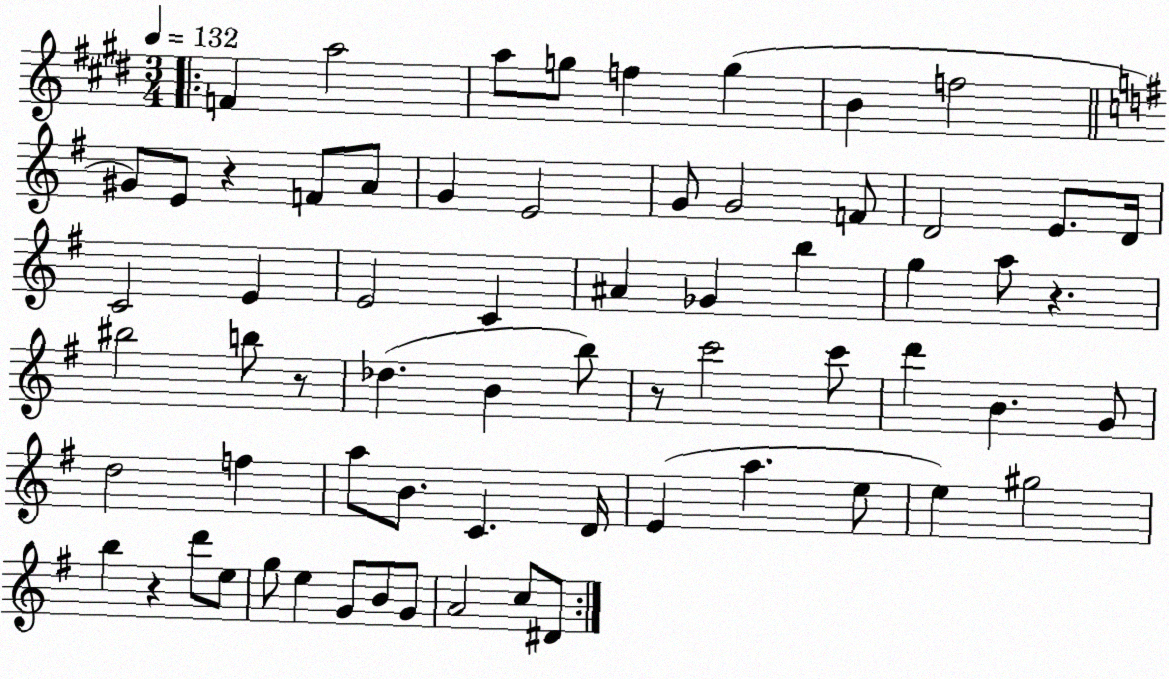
X:1
T:
M:3/4
L:1/8
Q:1/4=132
K:E
|: =F2 a4 | a =g =f2 (=g2 | B2 =f4 ||
K:Em
^G) E z2 =F A | G2 E4 | G G4 =F | D4 E3/2 D/2 |
C4 E2 | E4 C2 | ^A2 _G2 b2 | g2 a z3 |
^b4 =b z | (_d3 B2 b) | z c'4 c' | d'2 B3 G |
d4 =f2 | a B3/2 C3 D/2 | (E2 a3 e | e2) ^g4 |
b2 z2 d' e | g e2 G B G | A4 c ^D :|